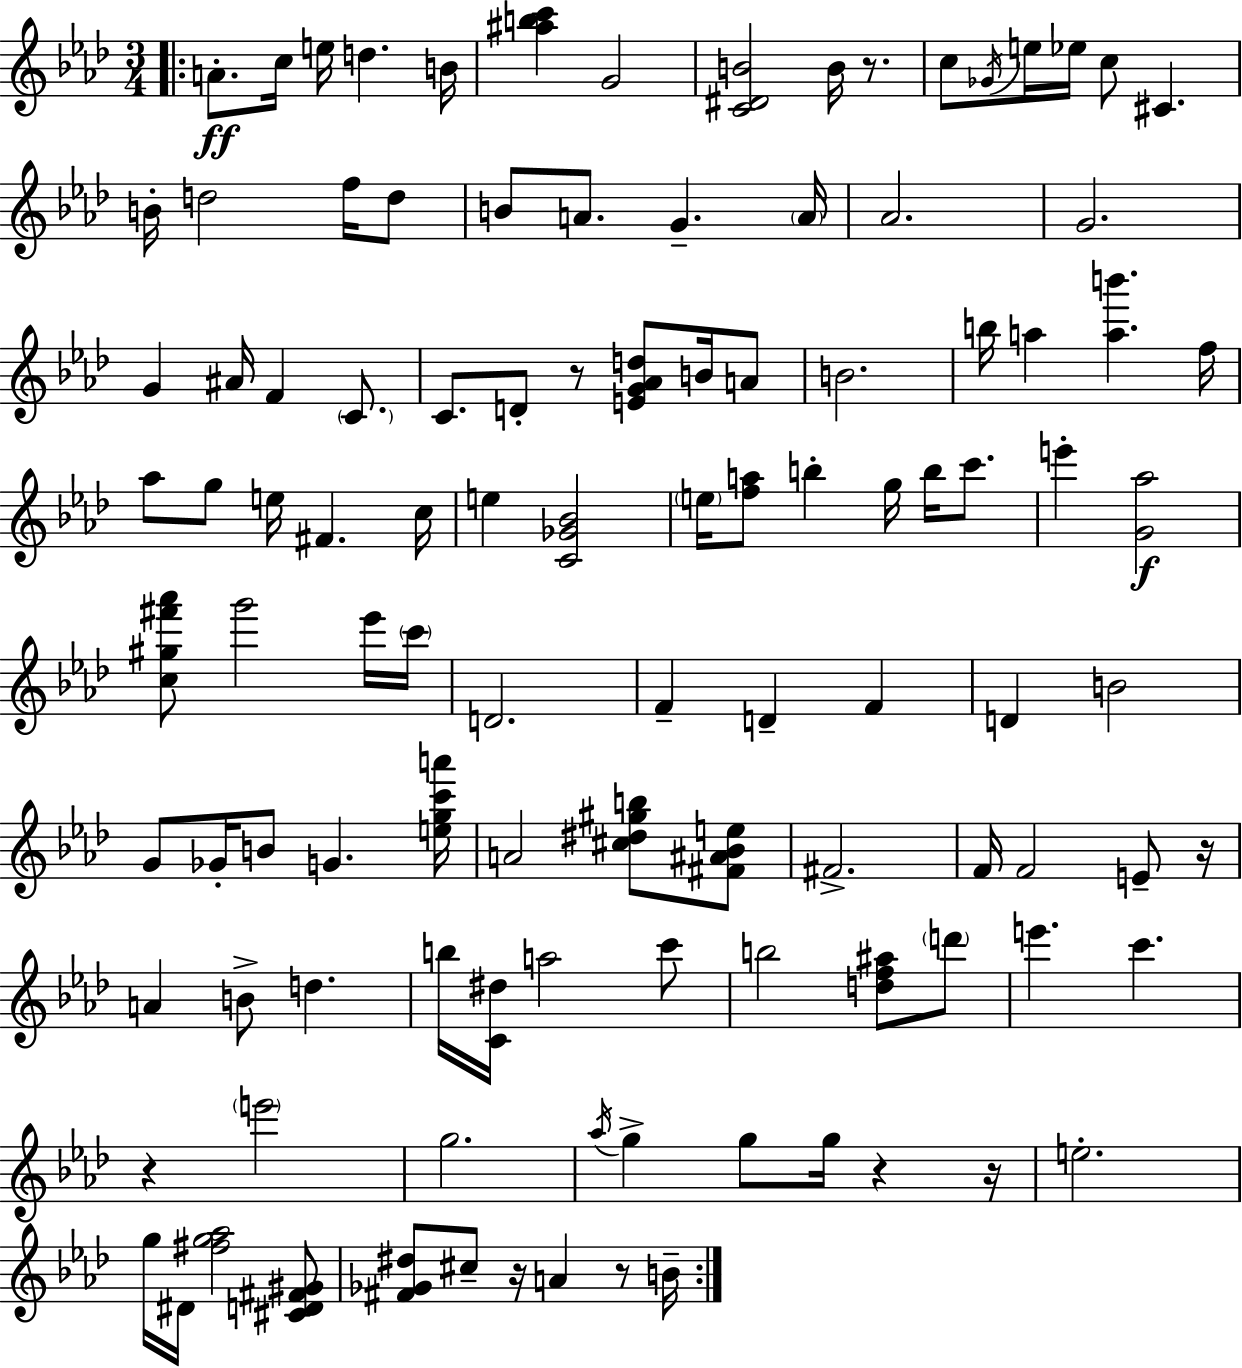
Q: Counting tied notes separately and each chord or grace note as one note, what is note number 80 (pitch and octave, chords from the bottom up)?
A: B5